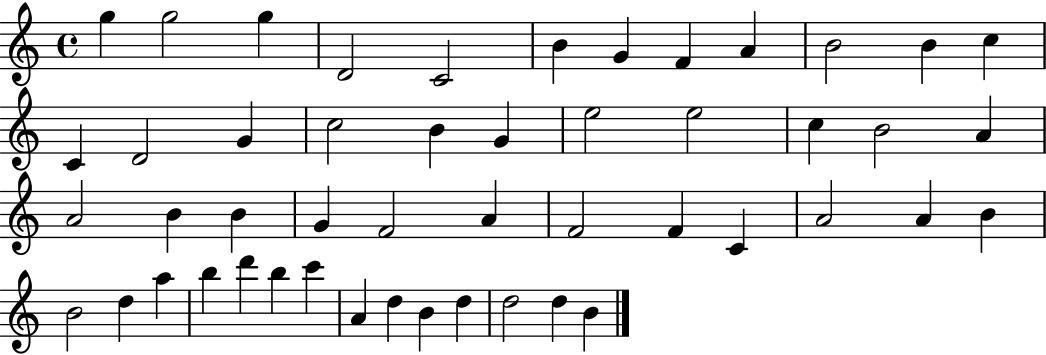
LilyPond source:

{
  \clef treble
  \time 4/4
  \defaultTimeSignature
  \key c \major
  g''4 g''2 g''4 | d'2 c'2 | b'4 g'4 f'4 a'4 | b'2 b'4 c''4 | \break c'4 d'2 g'4 | c''2 b'4 g'4 | e''2 e''2 | c''4 b'2 a'4 | \break a'2 b'4 b'4 | g'4 f'2 a'4 | f'2 f'4 c'4 | a'2 a'4 b'4 | \break b'2 d''4 a''4 | b''4 d'''4 b''4 c'''4 | a'4 d''4 b'4 d''4 | d''2 d''4 b'4 | \break \bar "|."
}